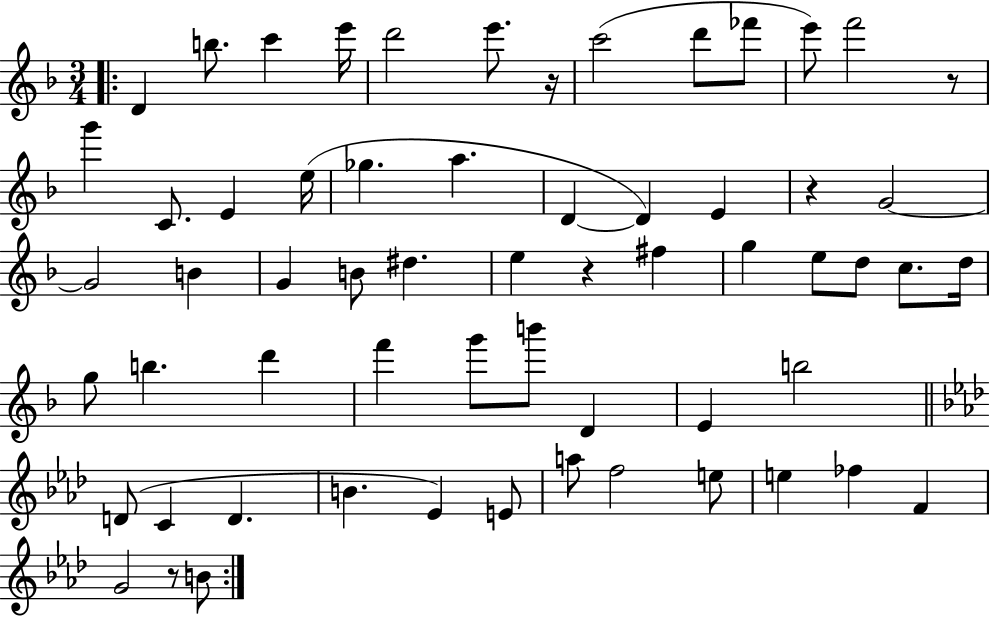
D4/q B5/e. C6/q E6/s D6/h E6/e. R/s C6/h D6/e Fb6/e E6/e F6/h R/e G6/q C4/e. E4/q E5/s Gb5/q. A5/q. D4/q D4/q E4/q R/q G4/h G4/h B4/q G4/q B4/e D#5/q. E5/q R/q F#5/q G5/q E5/e D5/e C5/e. D5/s G5/e B5/q. D6/q F6/q G6/e B6/e D4/q E4/q B5/h D4/e C4/q D4/q. B4/q. Eb4/q E4/e A5/e F5/h E5/e E5/q Fb5/q F4/q G4/h R/e B4/e